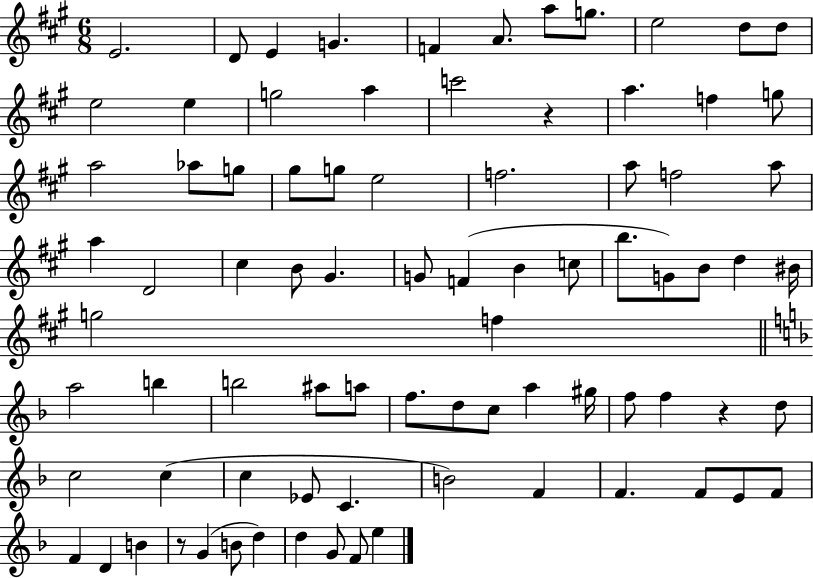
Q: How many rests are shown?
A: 3